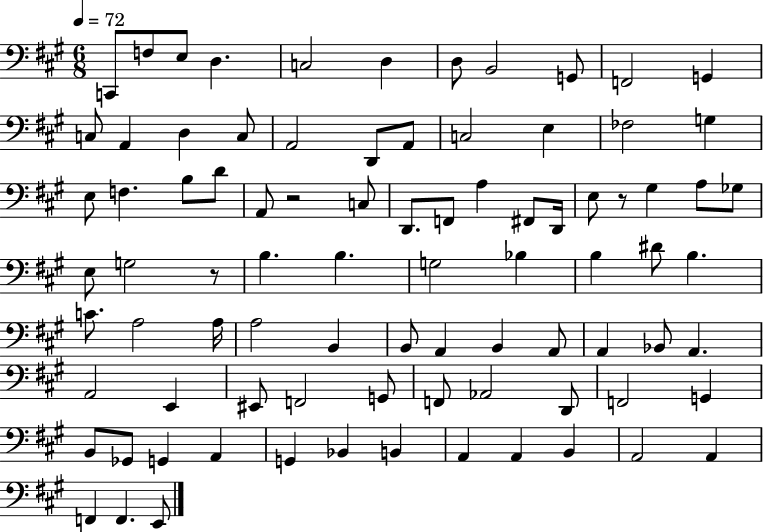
C2/e F3/e E3/e D3/q. C3/h D3/q D3/e B2/h G2/e F2/h G2/q C3/e A2/q D3/q C3/e A2/h D2/e A2/e C3/h E3/q Fb3/h G3/q E3/e F3/q. B3/e D4/e A2/e R/h C3/e D2/e. F2/e A3/q F#2/e D2/s E3/e R/e G#3/q A3/e Gb3/e E3/e G3/h R/e B3/q. B3/q. G3/h Bb3/q B3/q D#4/e B3/q. C4/e. A3/h A3/s A3/h B2/q B2/e A2/q B2/q A2/e A2/q Bb2/e A2/q. A2/h E2/q E#2/e F2/h G2/e F2/e Ab2/h D2/e F2/h G2/q B2/e Gb2/e G2/q A2/q G2/q Bb2/q B2/q A2/q A2/q B2/q A2/h A2/q F2/q F2/q. E2/e